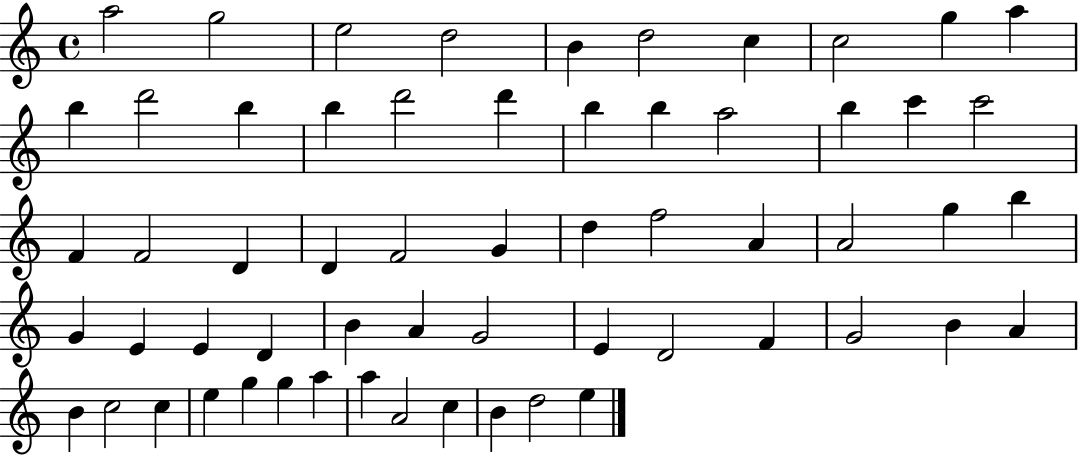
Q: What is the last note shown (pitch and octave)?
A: E5